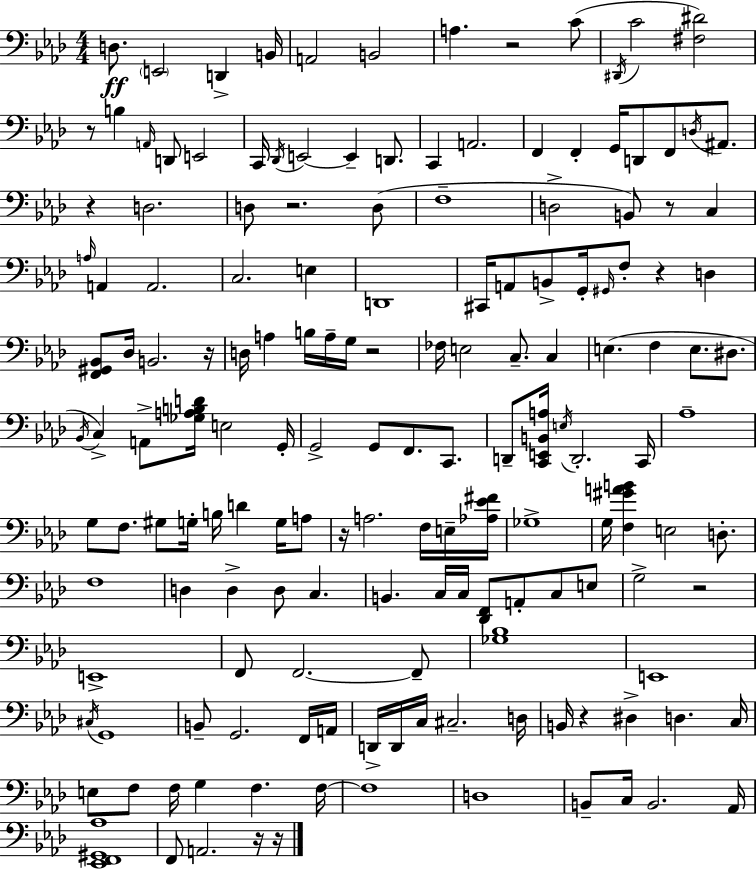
D3/e. E2/h D2/q B2/s A2/h B2/h A3/q. R/h C4/e {D#2/s} C4/h [F#3,D#4]/h R/e B3/q {A2/s} D2/e E2/h C2/s {Db2/s} E2/h E2/q D2/e. C2/q A2/h. F2/q F2/q G2/s D2/e F2/e {D3/s} A#2/e. R/q D3/h. D3/e R/h. D3/e F3/w D3/h B2/e R/e C3/q {A3/s} A2/q A2/h. C3/h. E3/q D2/w C#2/s A2/e B2/e G2/s {G#2/s} F3/e R/q D3/q [F2,G#2,Bb2]/e Db3/s B2/h. R/s D3/s A3/q B3/s A3/s G3/s R/h Fb3/s E3/h C3/e. C3/q E3/q. F3/q E3/e. D#3/e. {Bb2/s} C3/q A2/e [Gb3,A3,B3,D4]/s E3/h G2/s G2/h G2/e F2/e. C2/e. D2/e [C2,E2,B2,A3]/s {E3/s} D2/h. C2/s Ab3/w G3/e F3/e. G#3/e G3/s B3/s D4/q G3/s A3/e R/s A3/h. F3/s E3/s [Ab3,Eb4,F#4]/s Gb3/w G3/s [F3,G#4,A4,B4]/q E3/h D3/e. F3/w D3/q D3/q D3/e C3/q. B2/q. C3/s C3/s [Db2,F2]/e A2/e C3/e E3/e G3/h R/h E2/w F2/e F2/h. F2/e [Gb3,Bb3]/w E2/w {C#3/s} G2/w B2/e G2/h. F2/s A2/s D2/s D2/s C3/s C#3/h. D3/s B2/s R/q D#3/q D3/q. C3/s E3/e F3/e F3/s G3/q F3/q. F3/s F3/w D3/w B2/e C3/s B2/h. Ab2/s [Eb2,F2,G#2,Ab3]/w F2/e A2/h. R/s R/s